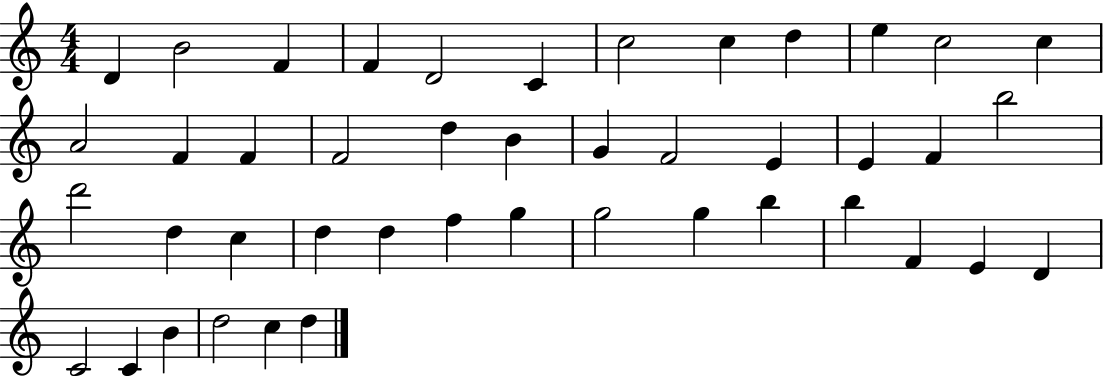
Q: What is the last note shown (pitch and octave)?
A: D5